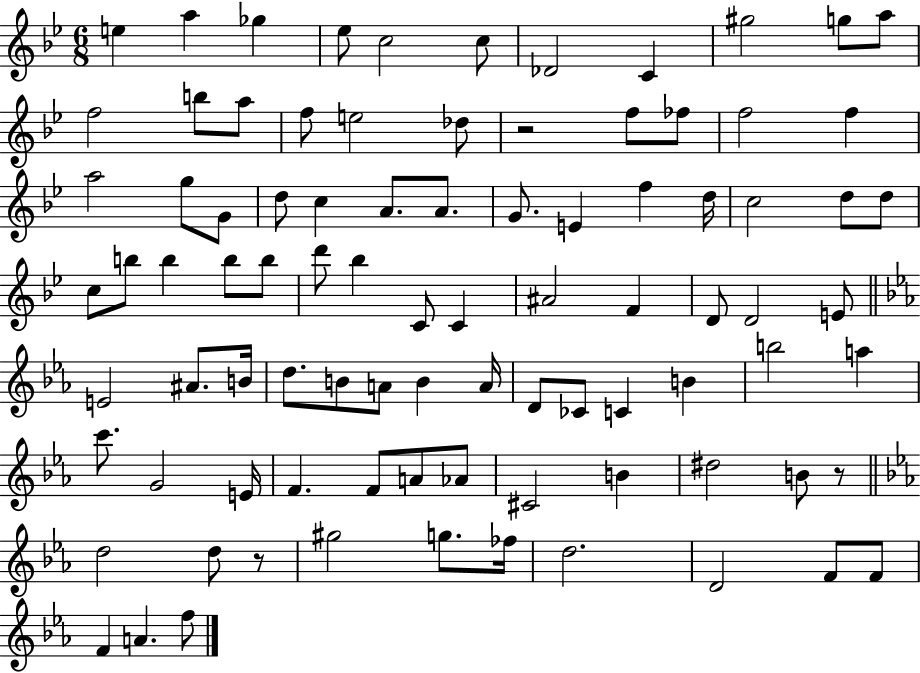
E5/q A5/q Gb5/q Eb5/e C5/h C5/e Db4/h C4/q G#5/h G5/e A5/e F5/h B5/e A5/e F5/e E5/h Db5/e R/h F5/e Fb5/e F5/h F5/q A5/h G5/e G4/e D5/e C5/q A4/e. A4/e. G4/e. E4/q F5/q D5/s C5/h D5/e D5/e C5/e B5/e B5/q B5/e B5/e D6/e Bb5/q C4/e C4/q A#4/h F4/q D4/e D4/h E4/e E4/h A#4/e. B4/s D5/e. B4/e A4/e B4/q A4/s D4/e Cb4/e C4/q B4/q B5/h A5/q C6/e. G4/h E4/s F4/q. F4/e A4/e Ab4/e C#4/h B4/q D#5/h B4/e R/e D5/h D5/e R/e G#5/h G5/e. Fb5/s D5/h. D4/h F4/e F4/e F4/q A4/q. F5/e